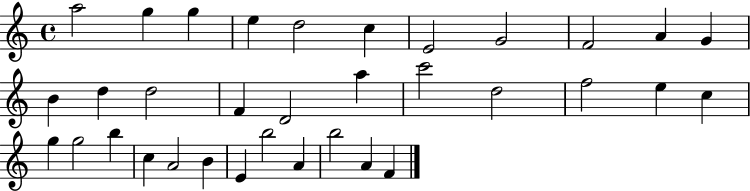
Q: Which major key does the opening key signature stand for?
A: C major